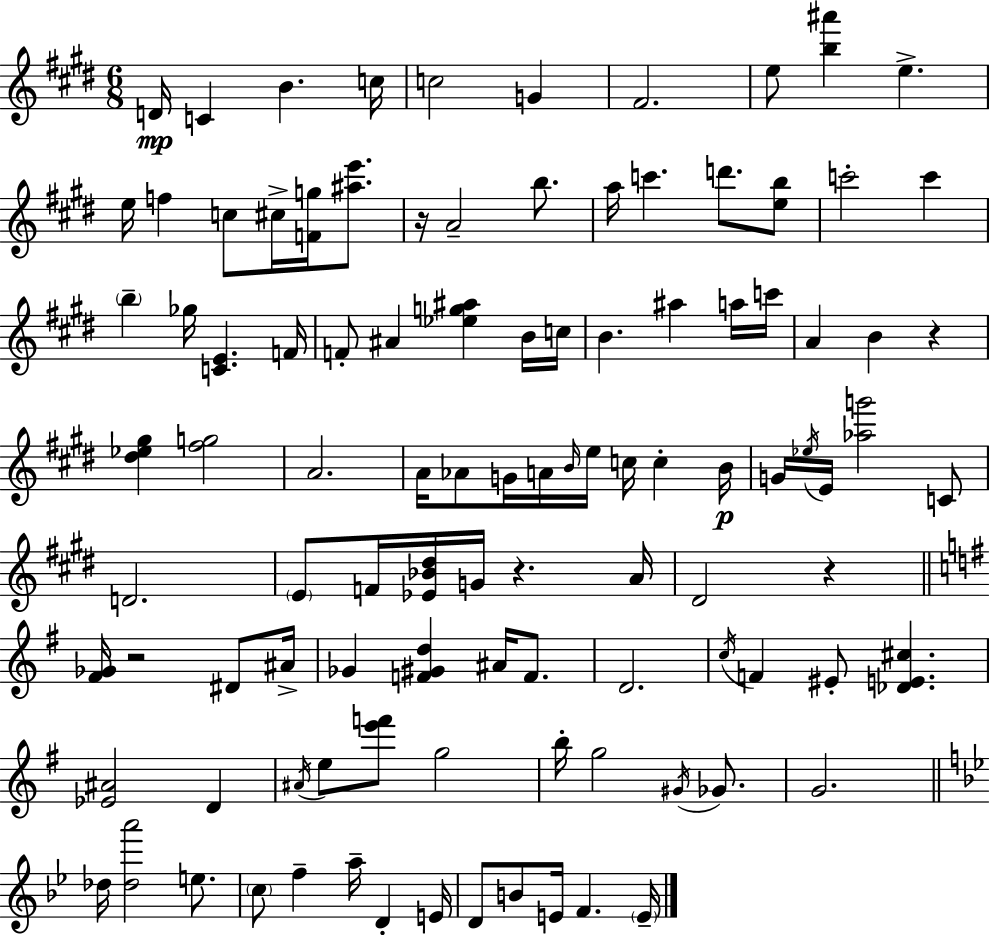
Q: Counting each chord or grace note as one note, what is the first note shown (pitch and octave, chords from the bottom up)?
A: D4